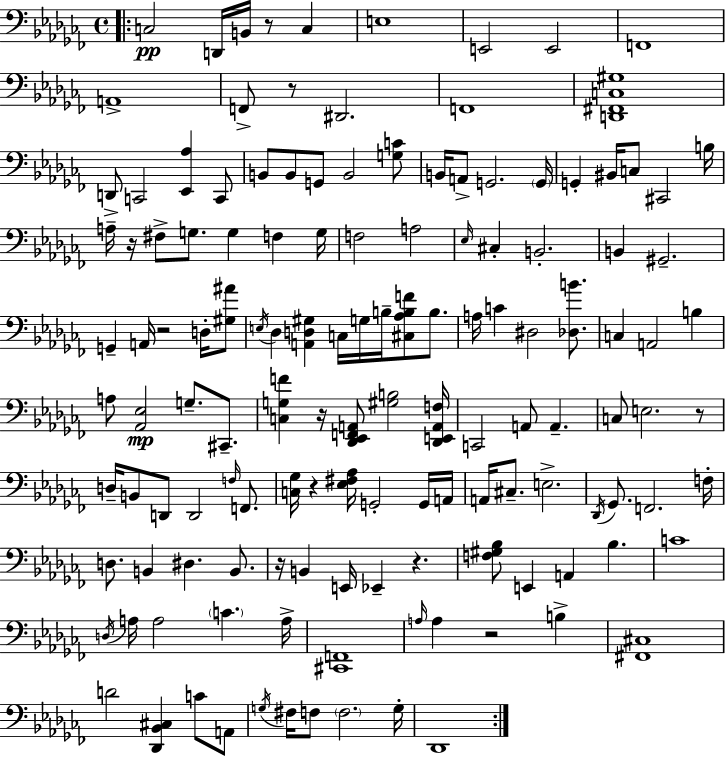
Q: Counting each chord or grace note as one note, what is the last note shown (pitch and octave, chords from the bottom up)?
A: Db2